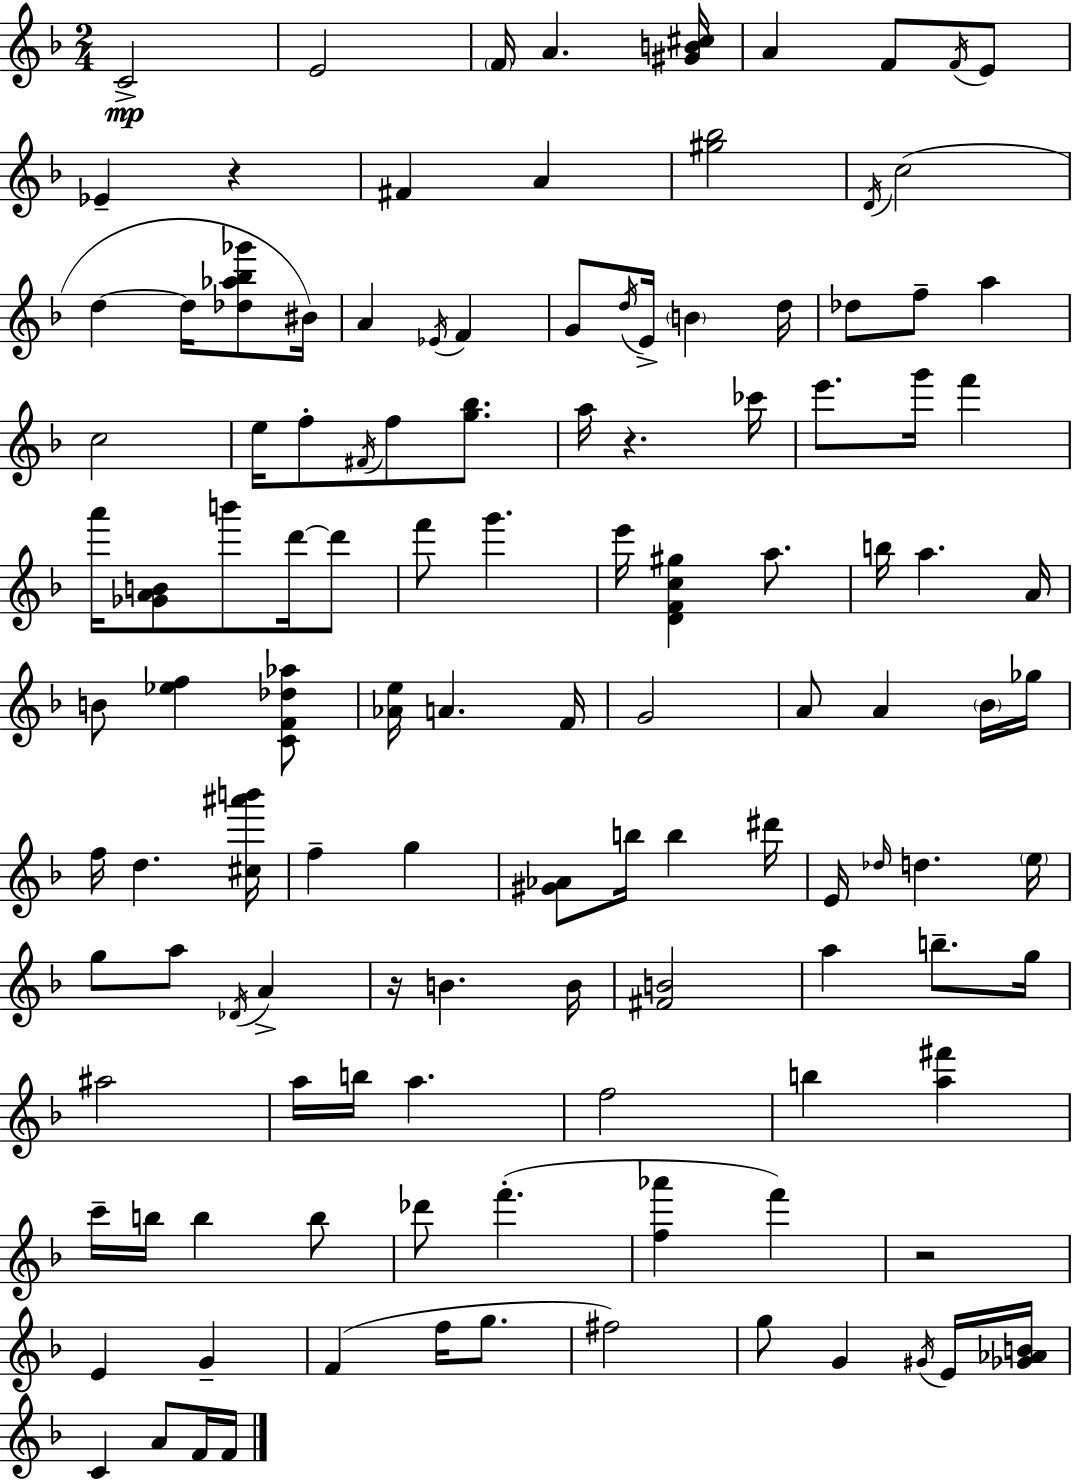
{
  \clef treble
  \numericTimeSignature
  \time 2/4
  \key d \minor
  c'2->\mp | e'2 | \parenthesize f'16 a'4. <gis' b' cis''>16 | a'4 f'8 \acciaccatura { f'16 } e'8 | \break ees'4-- r4 | fis'4 a'4 | <gis'' bes''>2 | \acciaccatura { d'16 } c''2( | \break d''4~ d''16 <des'' aes'' bes'' ges'''>8 bis'16) | a'4 \acciaccatura { ees'16 } f'4 | g'8 \acciaccatura { d''16 } e'16-> \parenthesize b'4 d''16 | des''8 f''8-- a''4 | \break c''2 | e''16 f''8-. \acciaccatura { fis'16 } f''8 <g'' bes''>8. | a''16 r4. ces'''16 | e'''8. g'''16 f'''4 | \break a'''16 <ges' a' b'>8 b'''8 d'''16~ d'''8 | f'''8 g'''4. | e'''16 <d' f' c'' gis''>4 a''8. | b''16 a''4. a'16 | \break b'8 <ees'' f''>4 <c' f' des'' aes''>8 | <aes' e''>16 a'4. f'16 | g'2 | a'8 a'4 \parenthesize bes'16 ges''16 | \break f''16 d''4. <cis'' ais''' b'''>16 | f''4-- g''4 | <gis' aes'>8 b''16 b''4 dis'''16 | e'16 \grace { des''16 } d''4. \parenthesize e''16 | \break g''8 a''8 \acciaccatura { des'16 } a'4-> | r16 b'4. b'16 | <fis' b'>2 | a''4 b''8.-- g''16 | \break ais''2 | a''16 b''16 a''4. | f''2 | b''4 <a'' fis'''>4 | \break c'''16-- b''16 b''4 b''8 | des'''8 f'''4.-.( | <f'' aes'''>4 f'''4) | r2 | \break e'4 g'4-- | f'4( f''16 g''8. | fis''2) | g''8 g'4 \acciaccatura { gis'16 } e'16 <ges' aes' b'>16 | \break c'4 a'8 f'16 f'16 | \bar "|."
}